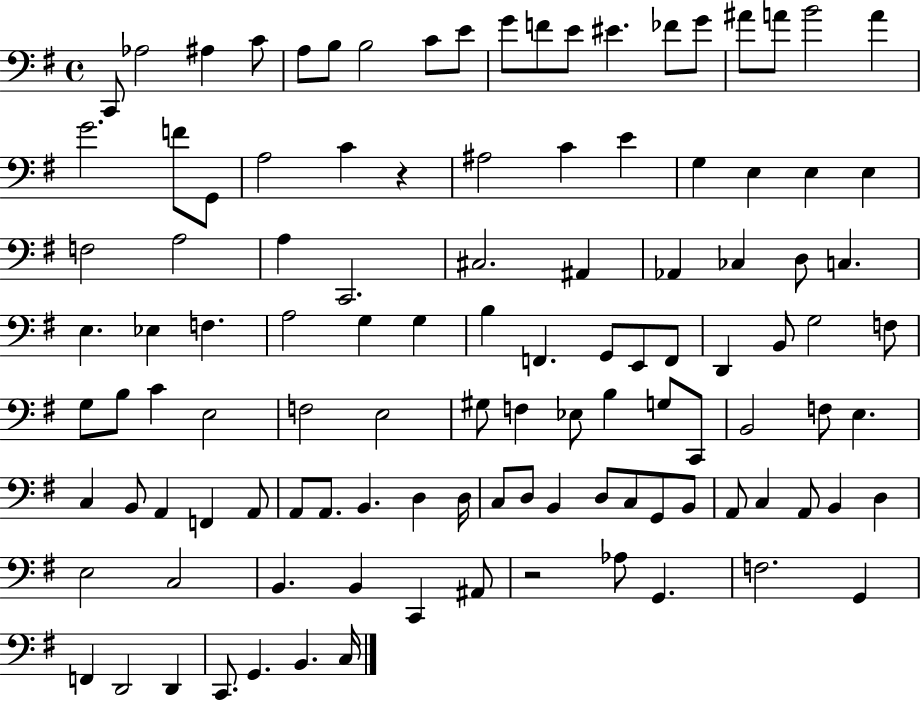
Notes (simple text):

C2/e Ab3/h A#3/q C4/e A3/e B3/e B3/h C4/e E4/e G4/e F4/e E4/e E#4/q. Fb4/e G4/e A#4/e A4/e B4/h A4/q G4/h. F4/e G2/e A3/h C4/q R/q A#3/h C4/q E4/q G3/q E3/q E3/q E3/q F3/h A3/h A3/q C2/h. C#3/h. A#2/q Ab2/q Cb3/q D3/e C3/q. E3/q. Eb3/q F3/q. A3/h G3/q G3/q B3/q F2/q. G2/e E2/e F2/e D2/q B2/e G3/h F3/e G3/e B3/e C4/q E3/h F3/h E3/h G#3/e F3/q Eb3/e B3/q G3/e C2/e B2/h F3/e E3/q. C3/q B2/e A2/q F2/q A2/e A2/e A2/e. B2/q. D3/q D3/s C3/e D3/e B2/q D3/e C3/e G2/e B2/e A2/e C3/q A2/e B2/q D3/q E3/h C3/h B2/q. B2/q C2/q A#2/e R/h Ab3/e G2/q. F3/h. G2/q F2/q D2/h D2/q C2/e. G2/q. B2/q. C3/s